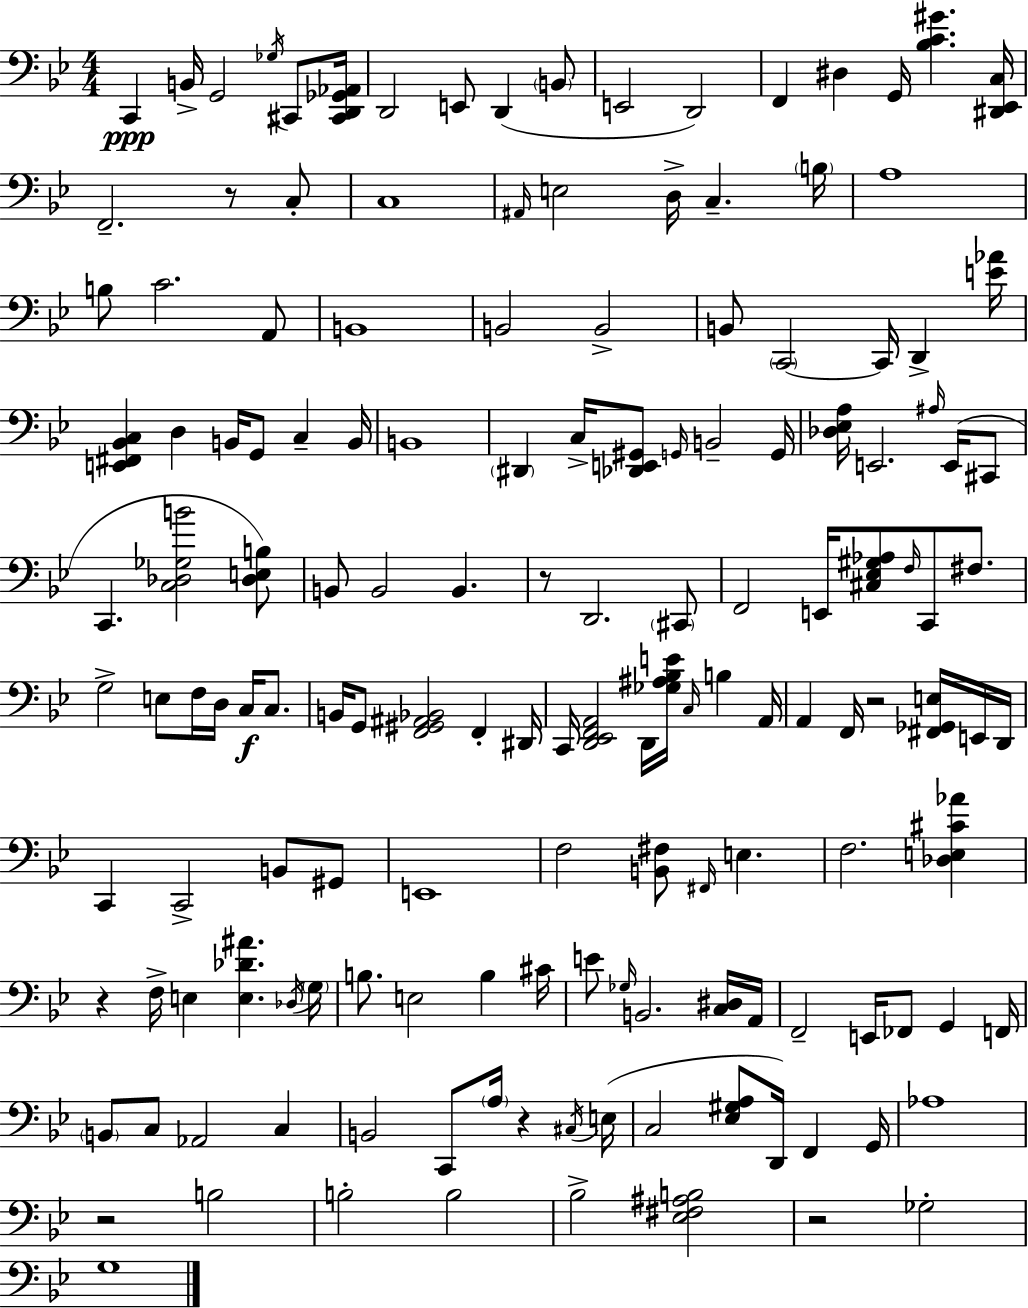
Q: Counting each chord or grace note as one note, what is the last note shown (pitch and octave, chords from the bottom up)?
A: G3